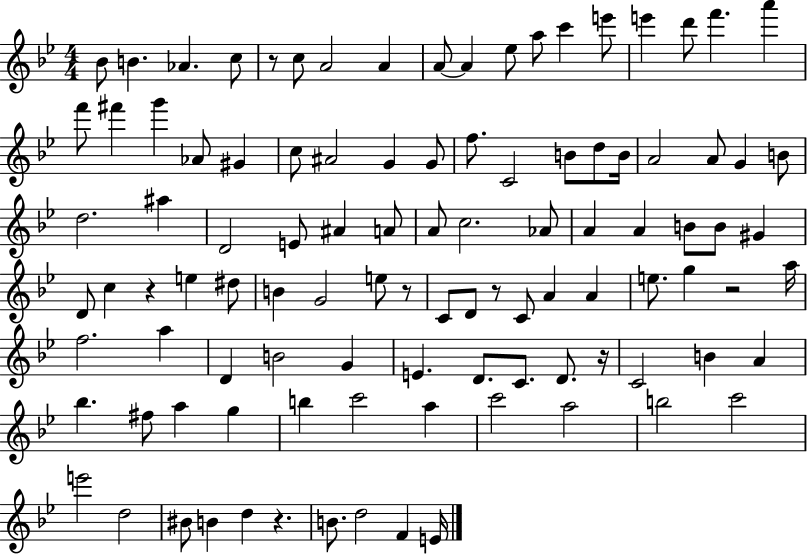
{
  \clef treble
  \numericTimeSignature
  \time 4/4
  \key bes \major
  bes'8 b'4. aes'4. c''8 | r8 c''8 a'2 a'4 | a'8~ a'4 ees''8 a''8 c'''4 e'''8 | e'''4 d'''8 f'''4. a'''4 | \break f'''8 fis'''4 g'''4 aes'8 gis'4 | c''8 ais'2 g'4 g'8 | f''8. c'2 b'8 d''8 b'16 | a'2 a'8 g'4 b'8 | \break d''2. ais''4 | d'2 e'8 ais'4 a'8 | a'8 c''2. aes'8 | a'4 a'4 b'8 b'8 gis'4 | \break d'8 c''4 r4 e''4 dis''8 | b'4 g'2 e''8 r8 | c'8 d'8 r8 c'8 a'4 a'4 | e''8. g''4 r2 a''16 | \break f''2. a''4 | d'4 b'2 g'4 | e'4. d'8. c'8. d'8. r16 | c'2 b'4 a'4 | \break bes''4. fis''8 a''4 g''4 | b''4 c'''2 a''4 | c'''2 a''2 | b''2 c'''2 | \break e'''2 d''2 | bis'8 b'4 d''4 r4. | b'8. d''2 f'4 e'16 | \bar "|."
}